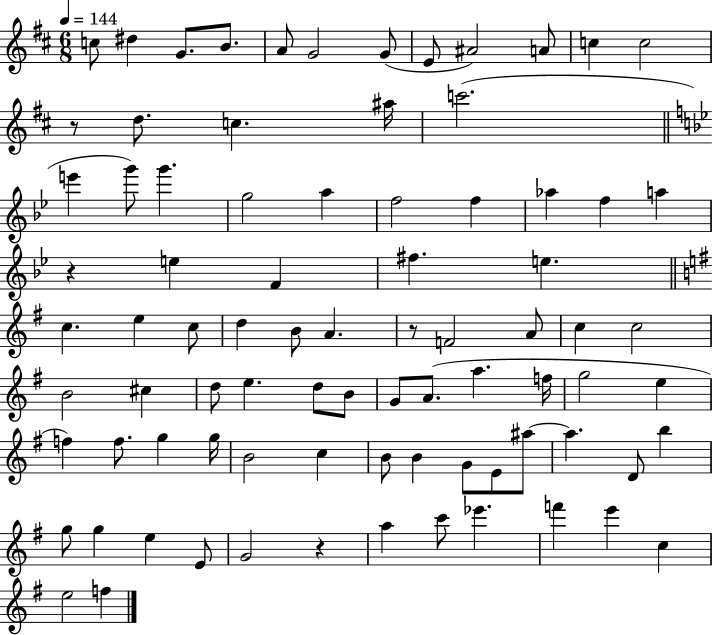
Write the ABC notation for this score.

X:1
T:
M:6/8
L:1/8
Q:1/4=144
K:D
=c ^d2 G3/2 B3/2 | A G4 (G | E ^A4) =A | =c2 =c4 |
z d3/2 =c3 ^a/2 | (=c'6 ||
K:Gm
=e'2 g') g'3 | g4 a2 | f4 f2 | _a2 f2 =a2 |
z2 =e2 F2 | ^f3 =e3 ||
K:G
c3 e2 c | d2 B A3 | z =F4 A | c2 c4 |
B4 ^c2 | d e3 d B | G (A3/2 a3 =f/2 | g4 e2 |
=f2) =f3/2 g2 g/2 | B4 c2 | B B2 G E ^a- | ^a3 D b2 |
g g2 e2 E | G4 z2 | a2 c' _e'3 | =f'2 e'2 c2 |
e4 =f2 |]